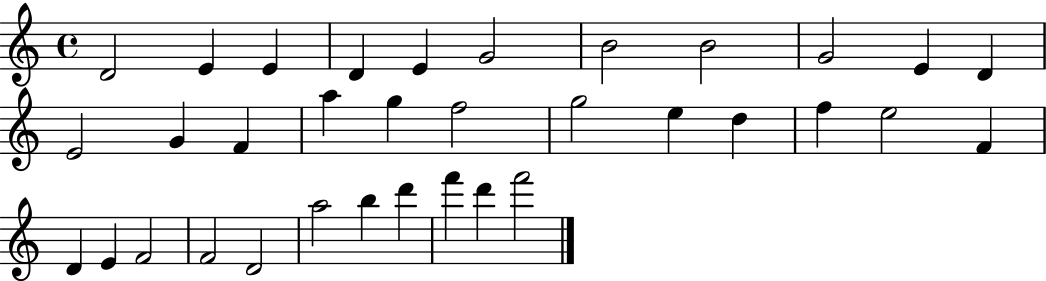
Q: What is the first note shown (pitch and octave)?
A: D4